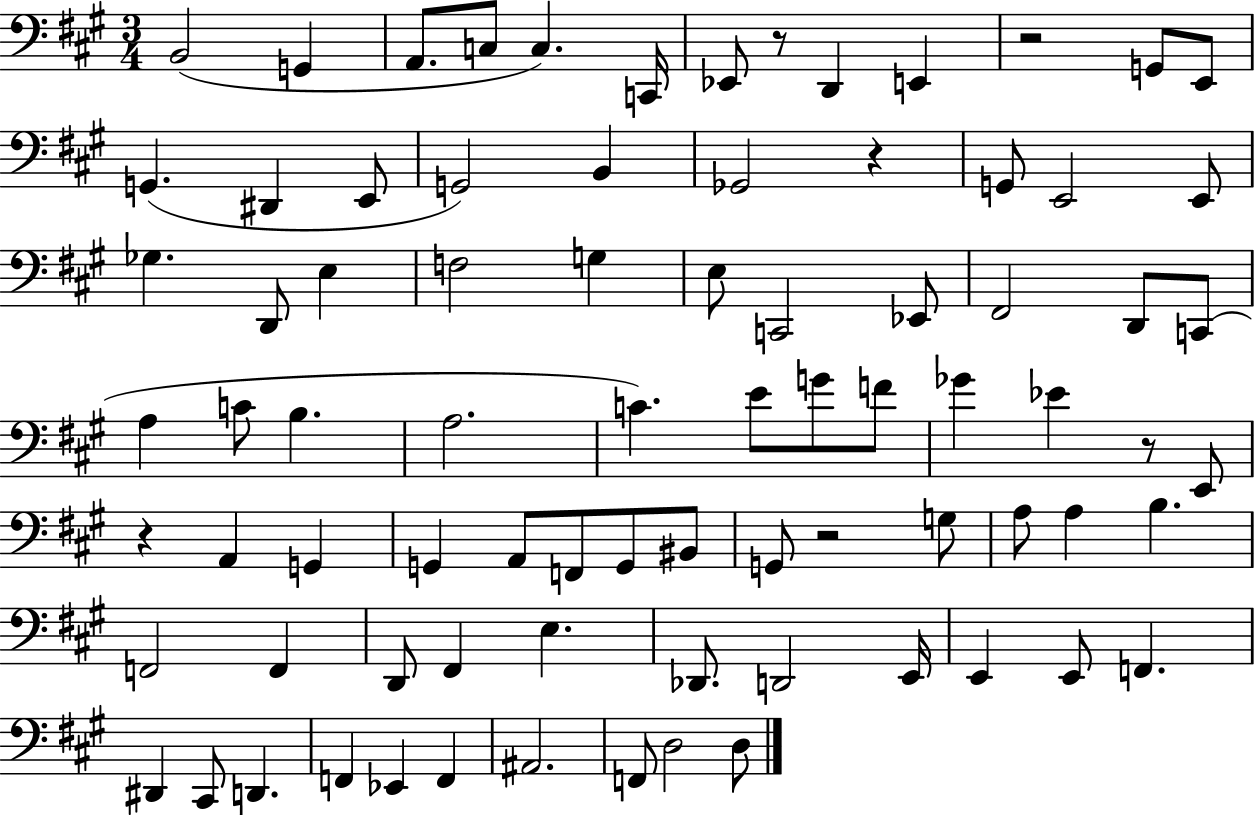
{
  \clef bass
  \numericTimeSignature
  \time 3/4
  \key a \major
  b,2( g,4 | a,8. c8 c4.) c,16 | ees,8 r8 d,4 e,4 | r2 g,8 e,8 | \break g,4.( dis,4 e,8 | g,2) b,4 | ges,2 r4 | g,8 e,2 e,8 | \break ges4. d,8 e4 | f2 g4 | e8 c,2 ees,8 | fis,2 d,8 c,8( | \break a4 c'8 b4. | a2. | c'4.) e'8 g'8 f'8 | ges'4 ees'4 r8 e,8 | \break r4 a,4 g,4 | g,4 a,8 f,8 g,8 bis,8 | g,8 r2 g8 | a8 a4 b4. | \break f,2 f,4 | d,8 fis,4 e4. | des,8. d,2 e,16 | e,4 e,8 f,4. | \break dis,4 cis,8 d,4. | f,4 ees,4 f,4 | ais,2. | f,8 d2 d8 | \break \bar "|."
}